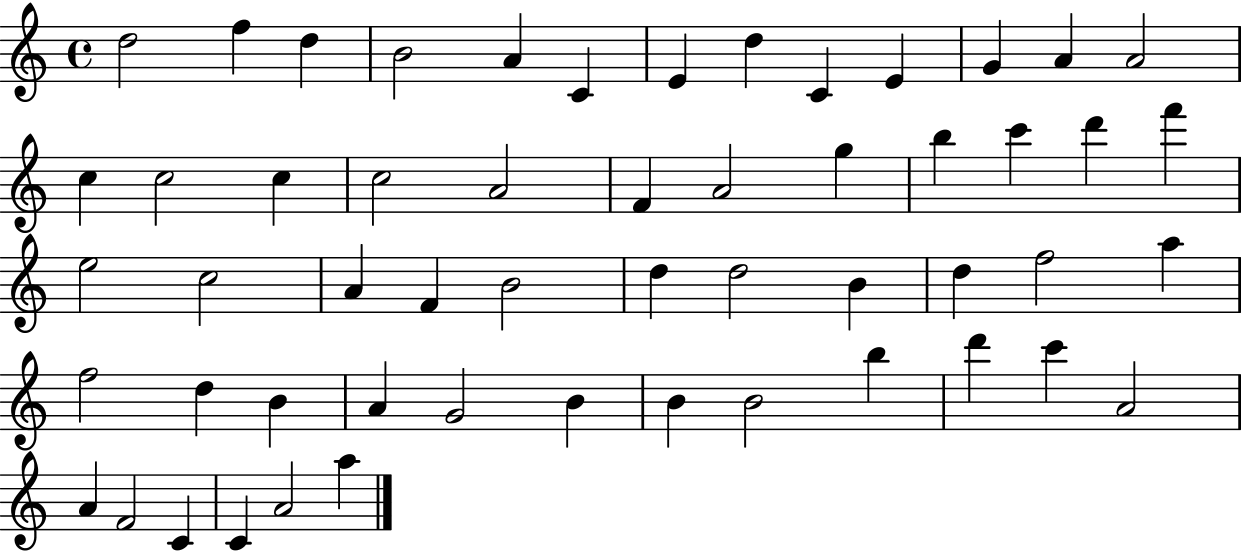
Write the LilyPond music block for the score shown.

{
  \clef treble
  \time 4/4
  \defaultTimeSignature
  \key c \major
  d''2 f''4 d''4 | b'2 a'4 c'4 | e'4 d''4 c'4 e'4 | g'4 a'4 a'2 | \break c''4 c''2 c''4 | c''2 a'2 | f'4 a'2 g''4 | b''4 c'''4 d'''4 f'''4 | \break e''2 c''2 | a'4 f'4 b'2 | d''4 d''2 b'4 | d''4 f''2 a''4 | \break f''2 d''4 b'4 | a'4 g'2 b'4 | b'4 b'2 b''4 | d'''4 c'''4 a'2 | \break a'4 f'2 c'4 | c'4 a'2 a''4 | \bar "|."
}